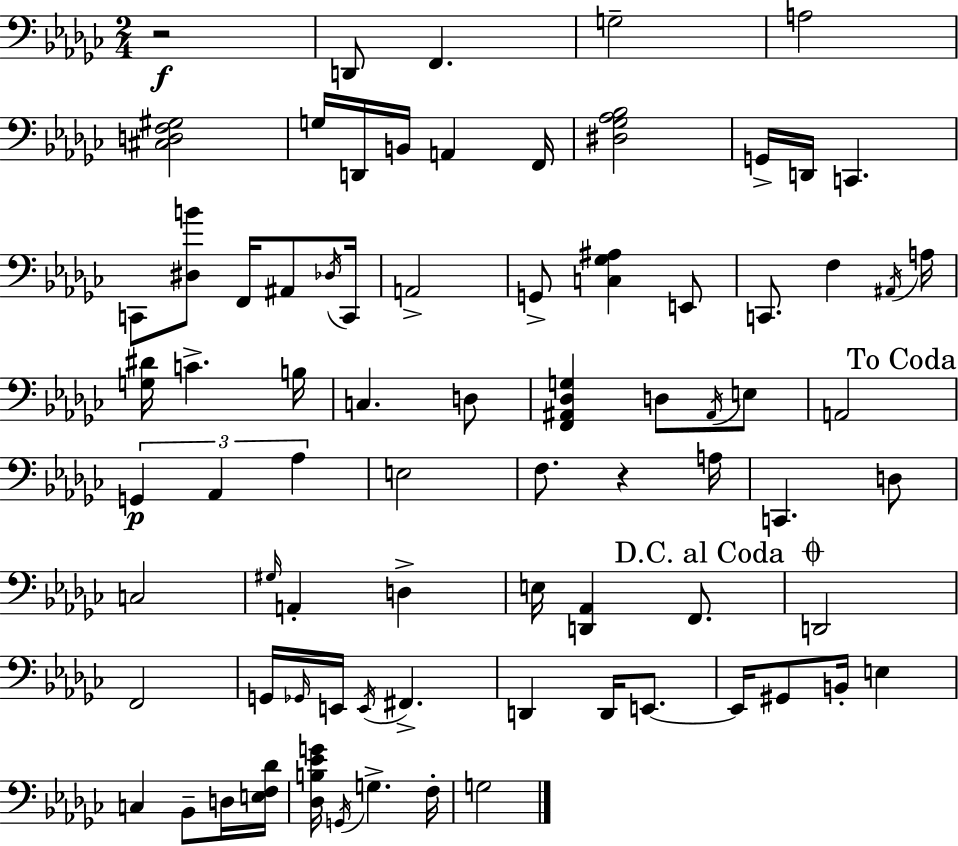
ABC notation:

X:1
T:
M:2/4
L:1/8
K:Ebm clef=bass
!f!z4 | =D,, F,,3 | !tenuto!=G,4 | =A,4 |
[^C,=D,F,^G,]4 | =G,/2 =D,,/2 =B,,/2 =A,,2 F,,/2 | [^D,G,A,B,]4 | !accent!=G,,/2 =D,,/2 =C,,3 |
=C,, [^D,=B] F,,/2 ^A,, {/_D,/2} =C,,/2 | !accent!=A,,4 | !accent!=G,, [=C,_G,^A,]2 =E,, | =C,,3/2 F,2 {/^A,,/2} =A,/2 |
[=G,^D]/2 !accent!=C3 =B,/2 | =C,3 =D, | [F,,^A,,D,=G,]2 =D, {/^A,,/2} =E, | =A,,4 "^To Coda"|
(3!p!=G,,2 A,,2 A,2 | =E,4 | F,3/2 z2 =A,/2 | =C,,3 =D, |
=C,4 | {^G,/2} .=A,,2 !accent!=D,2 | =E,/2 [=D,,A,,]2 F,,3/2 "^D.C. al Coda"| !coda!=D,,4 |
F,,4 | =G,,/2 {_G,,/2} =E,,/2 {/=E,,/2} !accent!^F,,3 | =D,,2 =D,,/2 =E,,3/2- | =E,,/2 ^G,, .=B,,/2 =E,2 |
=C,2 !tenuto!B,, =D,/2 [=E,F,_D]/2 | [D,=B,E=G]/2 {/=G,,/2} !accent!=G,3 .F,/2 | =G,4 |]